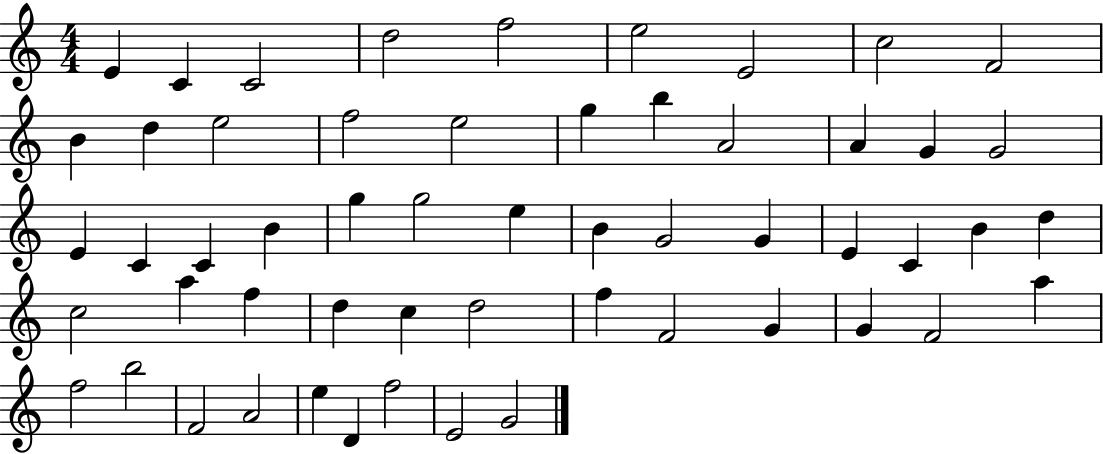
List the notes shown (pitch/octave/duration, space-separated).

E4/q C4/q C4/h D5/h F5/h E5/h E4/h C5/h F4/h B4/q D5/q E5/h F5/h E5/h G5/q B5/q A4/h A4/q G4/q G4/h E4/q C4/q C4/q B4/q G5/q G5/h E5/q B4/q G4/h G4/q E4/q C4/q B4/q D5/q C5/h A5/q F5/q D5/q C5/q D5/h F5/q F4/h G4/q G4/q F4/h A5/q F5/h B5/h F4/h A4/h E5/q D4/q F5/h E4/h G4/h